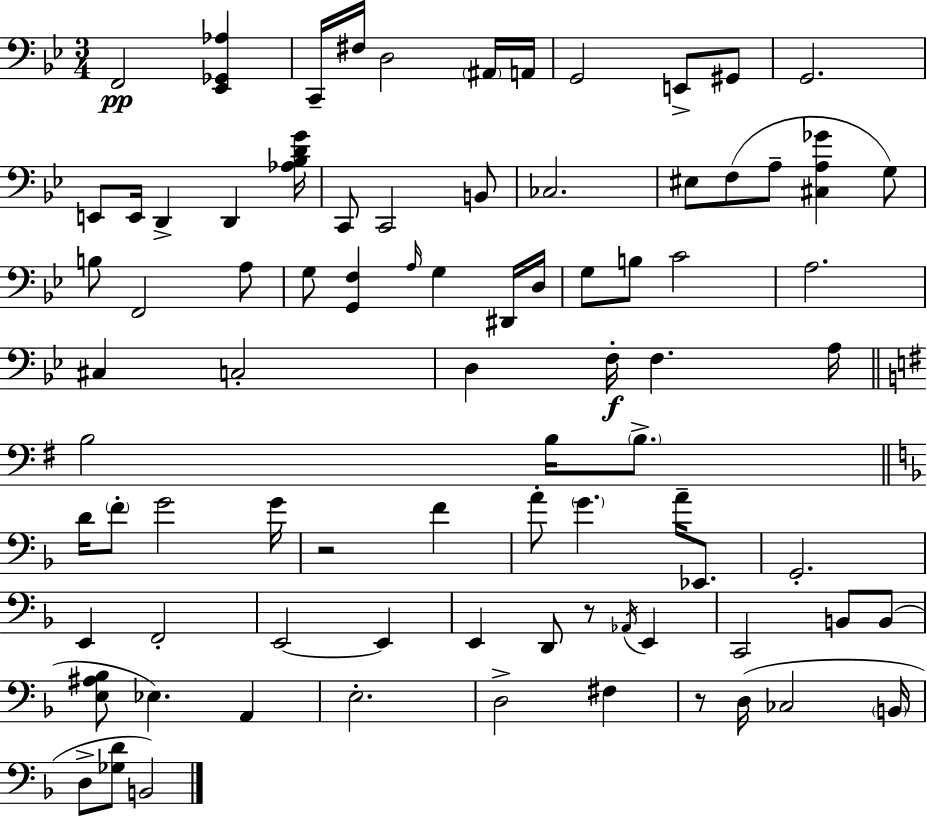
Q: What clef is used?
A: bass